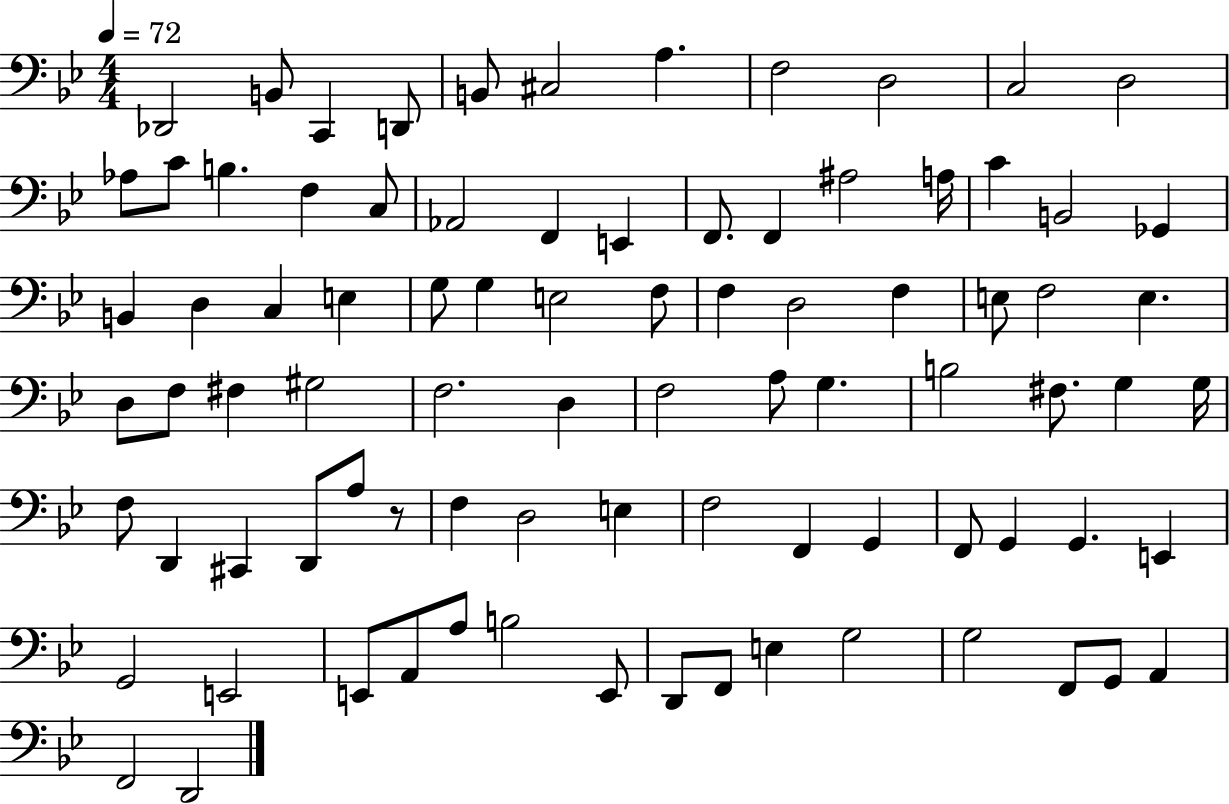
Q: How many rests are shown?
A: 1